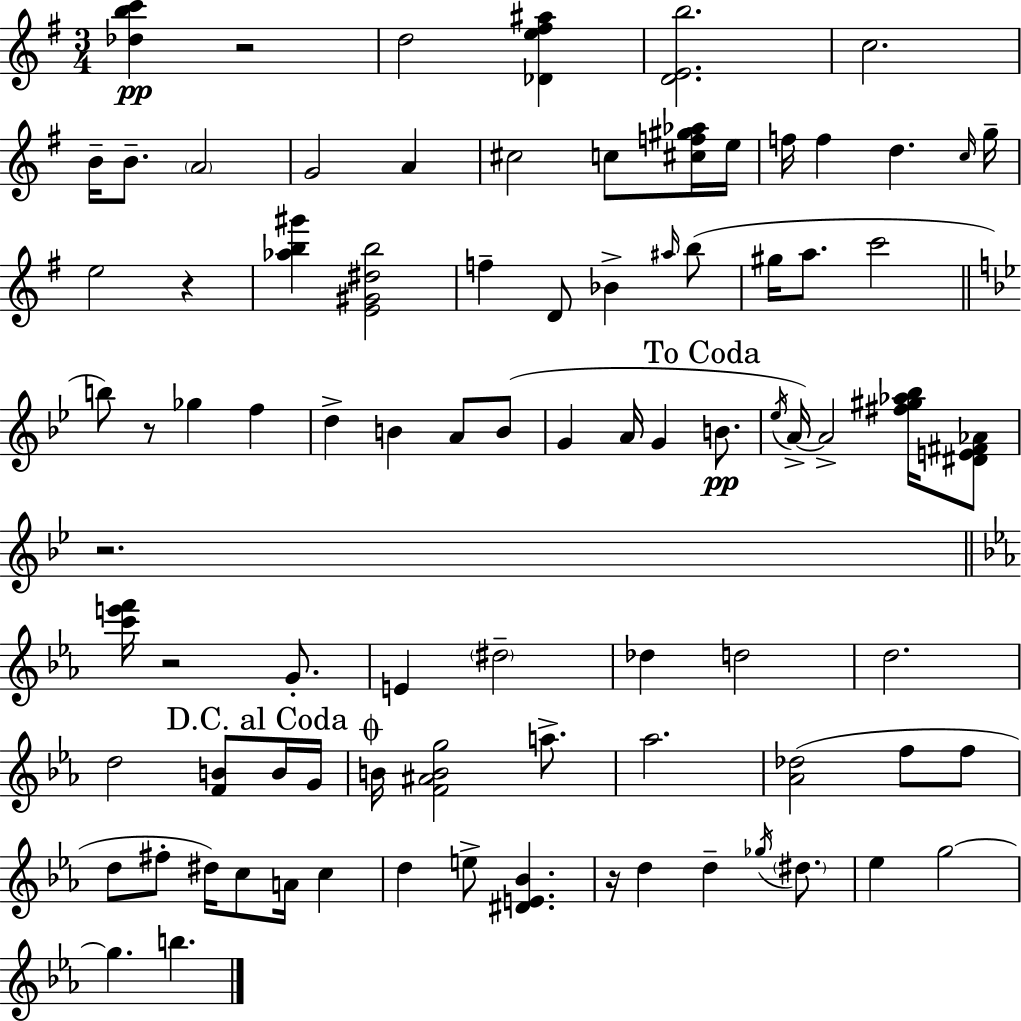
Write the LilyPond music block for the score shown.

{
  \clef treble
  \numericTimeSignature
  \time 3/4
  \key e \minor
  <des'' b'' c'''>4\pp r2 | d''2 <des' e'' fis'' ais''>4 | <d' e' b''>2. | c''2. | \break b'16-- b'8.-- \parenthesize a'2 | g'2 a'4 | cis''2 c''8 <cis'' f'' gis'' aes''>16 e''16 | f''16 f''4 d''4. \grace { c''16 } g''16-- | \break e''2 r4 | <aes'' b'' gis'''>4 <e' gis' dis'' b''>2 | f''4-- d'8 bes'4-> \grace { ais''16 }( b''8 | gis''16 a''8. c'''2 | \break \bar "||" \break \key bes \major b''8) r8 ges''4 f''4 | d''4-> b'4 a'8 b'8( | g'4 a'16 g'4 b'8.\pp | \once \override Score.RehearsalMark.break-visibility = #begin-of-line-invisible \once \override Score.RehearsalMark.self-alignment-X = #RIGHT \mark "To Coda" \acciaccatura { ees''16 }) a'16->~ a'2-> <fis'' gis'' aes'' bes''>16 <dis' e' fis' aes'>8 | \break r2. | \bar "||" \break \key ees \major <c''' e''' f'''>16 r2 g'8.-. | e'4 \parenthesize dis''2-- | des''4 d''2 | d''2. | \break d''2 <f' b'>8 b'16 g'16 | \once \override Score.RehearsalMark.break-visibility = #begin-of-line-invisible \once \override Score.RehearsalMark.self-alignment-X = #RIGHT \mark "D.C. al Coda" <>^\markup { \musicglyph "scripts.coda" } b'16 <f' ais' b' g''>2 a''8.-> | aes''2. | <aes' des''>2( f''8 f''8 | \break d''8 fis''8-. dis''16) c''8 a'16 c''4 | d''4 e''8-> <dis' e' bes'>4. | r16 d''4 d''4-- \acciaccatura { ges''16 } \parenthesize dis''8. | ees''4 g''2~ | \break g''4. b''4. | \bar "|."
}